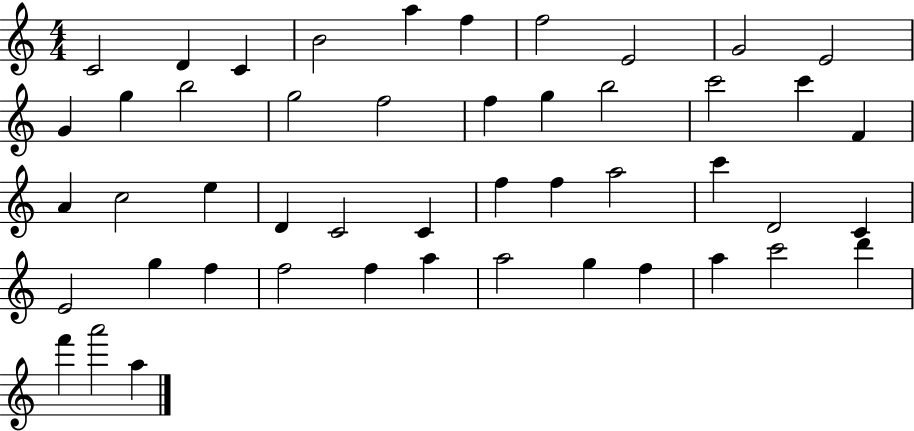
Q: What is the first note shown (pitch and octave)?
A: C4